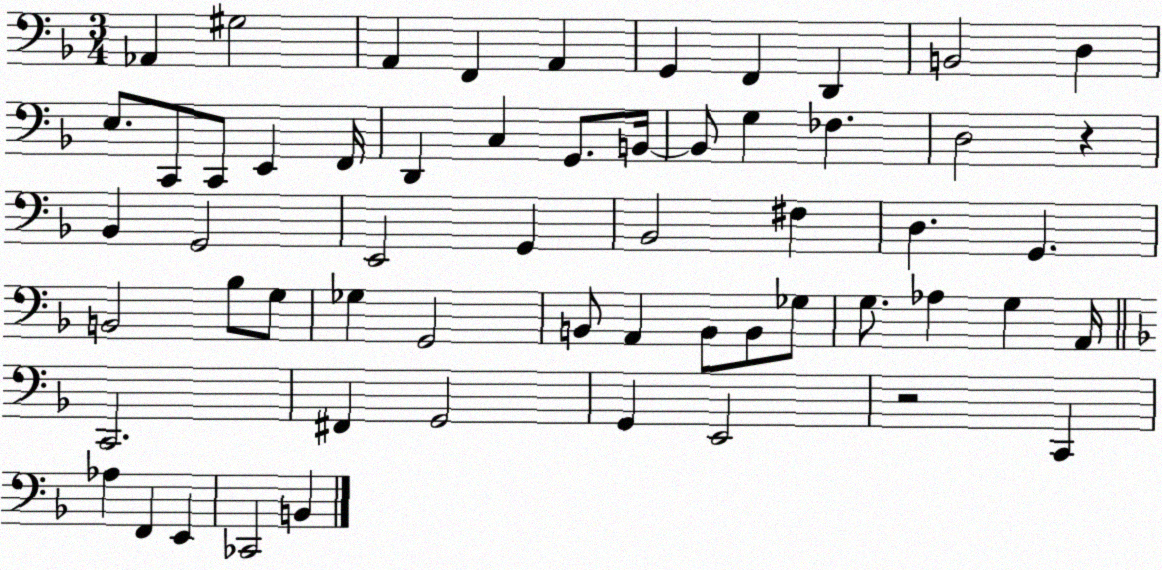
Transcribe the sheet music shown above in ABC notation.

X:1
T:
M:3/4
L:1/8
K:F clef=bass
_A,,2 ^G,4 | A,,2 F,,2 A,,2 | G,,2 F,,2 D,,2 | =B,,4 D,2 |
E,3/2 C,, C,, E,,2 F,,/2 | D,,2 C,2 G,,3/2 =B,,/2- | =B,, G,2 _F,3 | D,4 z2 |
B,,2 G,,4 | E,,4 G,,2 | B,,4 ^F,2 | D,3 G,,3 |
=B,,4 _B, G, | _G,2 =G,,4 | =B,, A,,2 =B,, =B,, _G, | G,3/2 _A,2 G,2 =A,,/2 ||
K:F clef=bass
C,,6 | ^F,,2 G,,4 | G,,2 E,,4 | z4 C,,2 |
_A,2 F,,2 E,,2 | _C,,4 =B,,2 |]